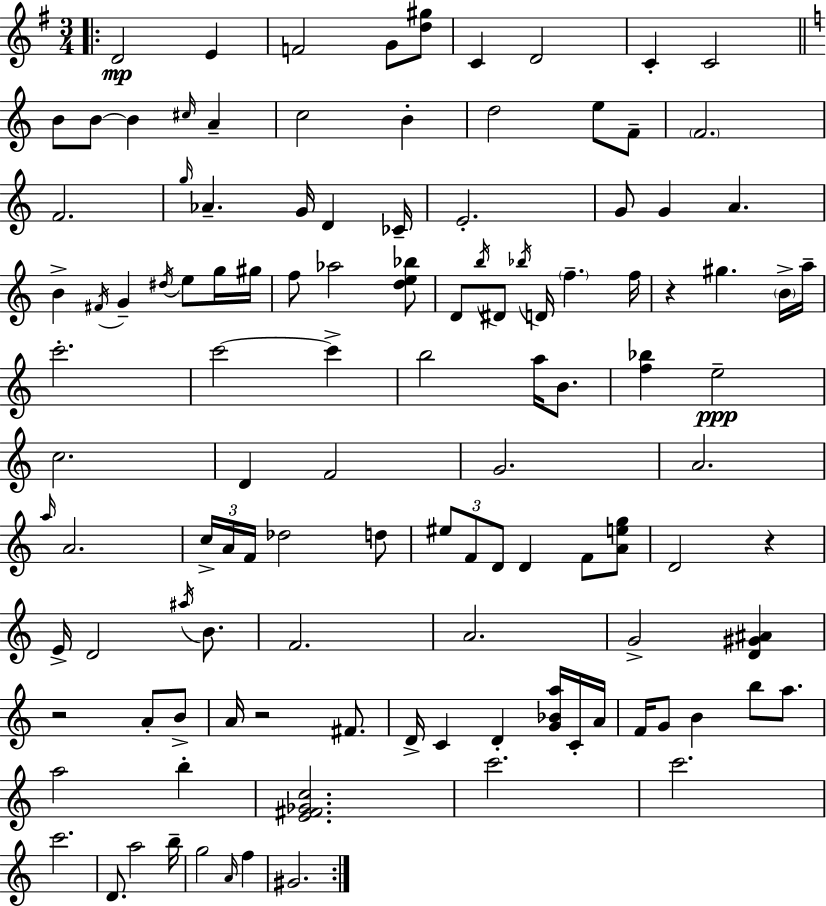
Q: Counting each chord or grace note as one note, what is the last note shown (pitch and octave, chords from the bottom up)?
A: G#4